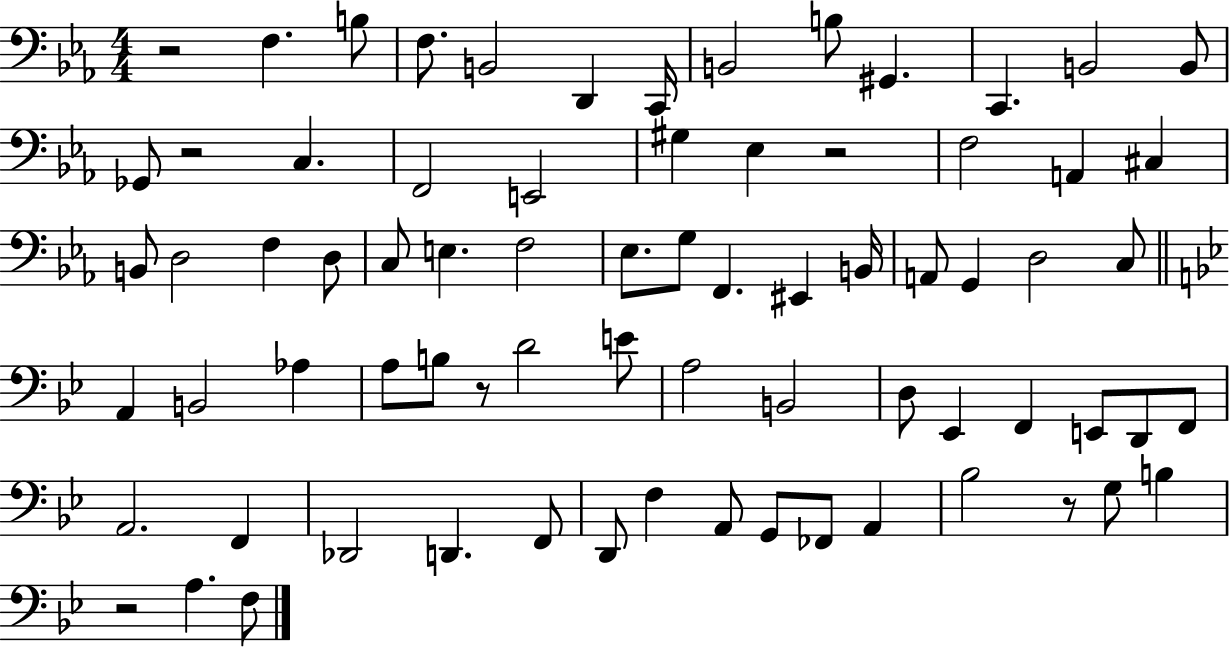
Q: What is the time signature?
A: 4/4